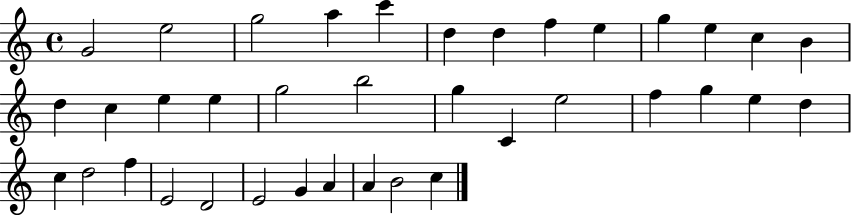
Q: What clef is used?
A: treble